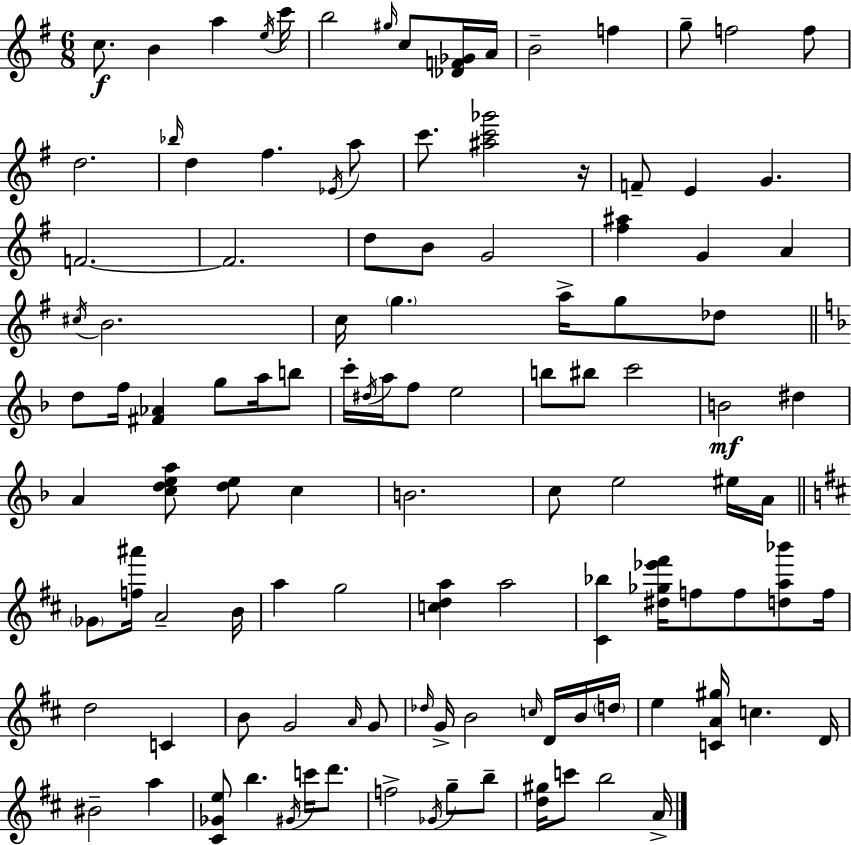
{
  \clef treble
  \numericTimeSignature
  \time 6/8
  \key e \minor
  c''8.\f b'4 a''4 \acciaccatura { e''16 } c'''16 | b''2 \grace { gis''16 } c''8 <des' f' ges'>16 a'16 | b'2-- f''4 | g''8-- f''2 f''8 | \break d''2. | \grace { bes''16 } d''4 fis''4. \acciaccatura { ees'16 } a''8 | c'''8. <ais'' c''' ges'''>2 r16 | f'8-- e'4 g'4. | \break f'2.~ | f'2. | d''8 b'8 g'2 | <fis'' ais''>4 g'4 a'4 | \break \acciaccatura { cis''16 } b'2. | c''16 \parenthesize g''4. a''16-> g''8 des''8 | \bar "||" \break \key f \major d''8 f''16 <fis' aes'>4 g''8 a''16 b''8 | c'''16-. \acciaccatura { dis''16 } a''16 f''8 e''2 | b''8 bis''8 c'''2 | b'2\mf dis''4 | \break a'4 <c'' d'' e'' a''>8 <d'' e''>8 c''4 | b'2. | c''8 e''2 eis''16 a'16 | \bar "||" \break \key d \major \parenthesize ges'8 <f'' ais'''>16 a'2-- b'16 | a''4 g''2 | <c'' d'' a''>4 a''2 | <cis' bes''>4 <dis'' ges'' ees''' fis'''>16 f''8 f''8 <d'' a'' bes'''>8 f''16 | \break d''2 c'4 | b'8 g'2 \grace { a'16 } g'8 | \grace { des''16 } g'16-> b'2 \grace { c''16 } d'16 b'16 \parenthesize d''16 | e''4 <c' a' gis''>16 c''4. d'16 | \break bis'2-- a''4 | <cis' ges' e''>8 b''4. \acciaccatura { gis'16 } c'''16 d'''8. | f''2-> \acciaccatura { ges'16 } g''8-- b''8-- | <d'' gis''>16 c'''8 b''2 a'16-> | \break \bar "|."
}